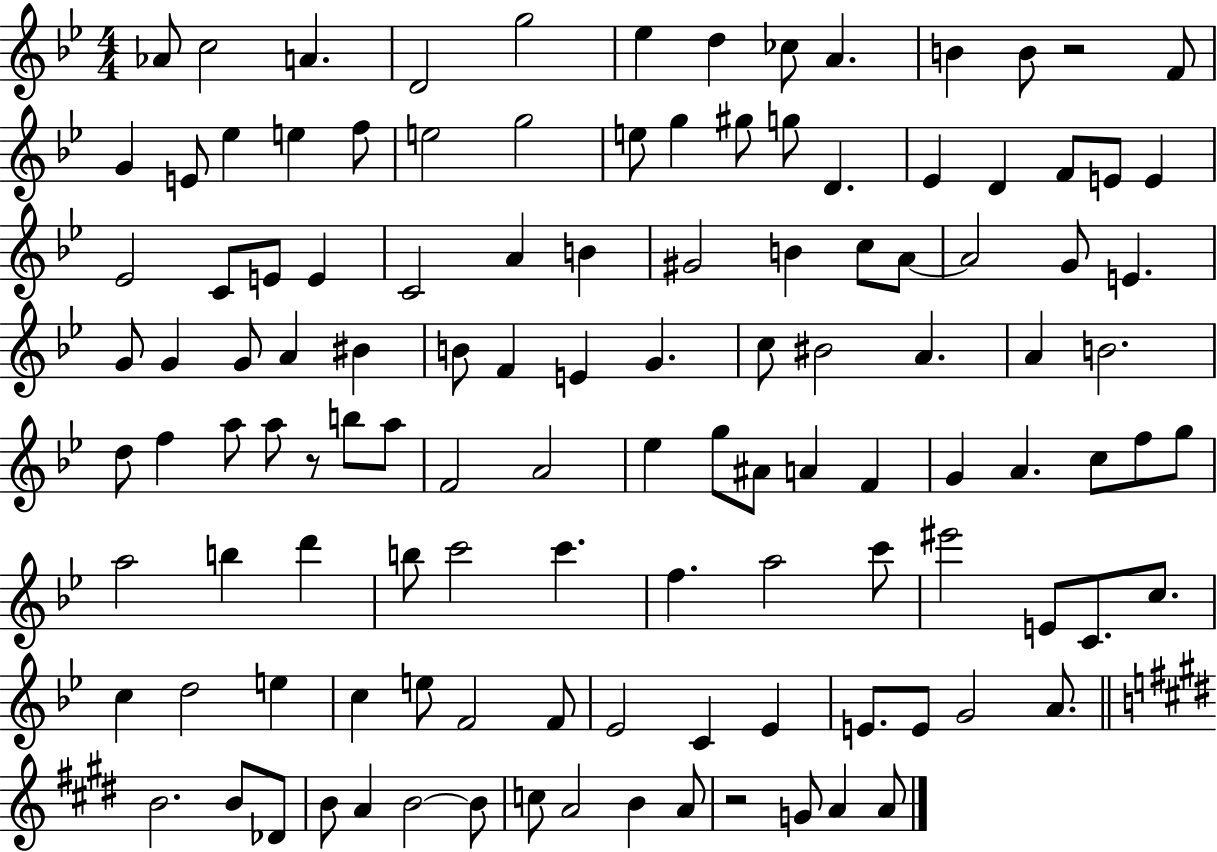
Ab4/e C5/h A4/q. D4/h G5/h Eb5/q D5/q Cb5/e A4/q. B4/q B4/e R/h F4/e G4/q E4/e Eb5/q E5/q F5/e E5/h G5/h E5/e G5/q G#5/e G5/e D4/q. Eb4/q D4/q F4/e E4/e E4/q Eb4/h C4/e E4/e E4/q C4/h A4/q B4/q G#4/h B4/q C5/e A4/e A4/h G4/e E4/q. G4/e G4/q G4/e A4/q B#4/q B4/e F4/q E4/q G4/q. C5/e B#4/h A4/q. A4/q B4/h. D5/e F5/q A5/e A5/e R/e B5/e A5/e F4/h A4/h Eb5/q G5/e A#4/e A4/q F4/q G4/q A4/q. C5/e F5/e G5/e A5/h B5/q D6/q B5/e C6/h C6/q. F5/q. A5/h C6/e E#6/h E4/e C4/e. C5/e. C5/q D5/h E5/q C5/q E5/e F4/h F4/e Eb4/h C4/q Eb4/q E4/e. E4/e G4/h A4/e. B4/h. B4/e Db4/e B4/e A4/q B4/h B4/e C5/e A4/h B4/q A4/e R/h G4/e A4/q A4/e